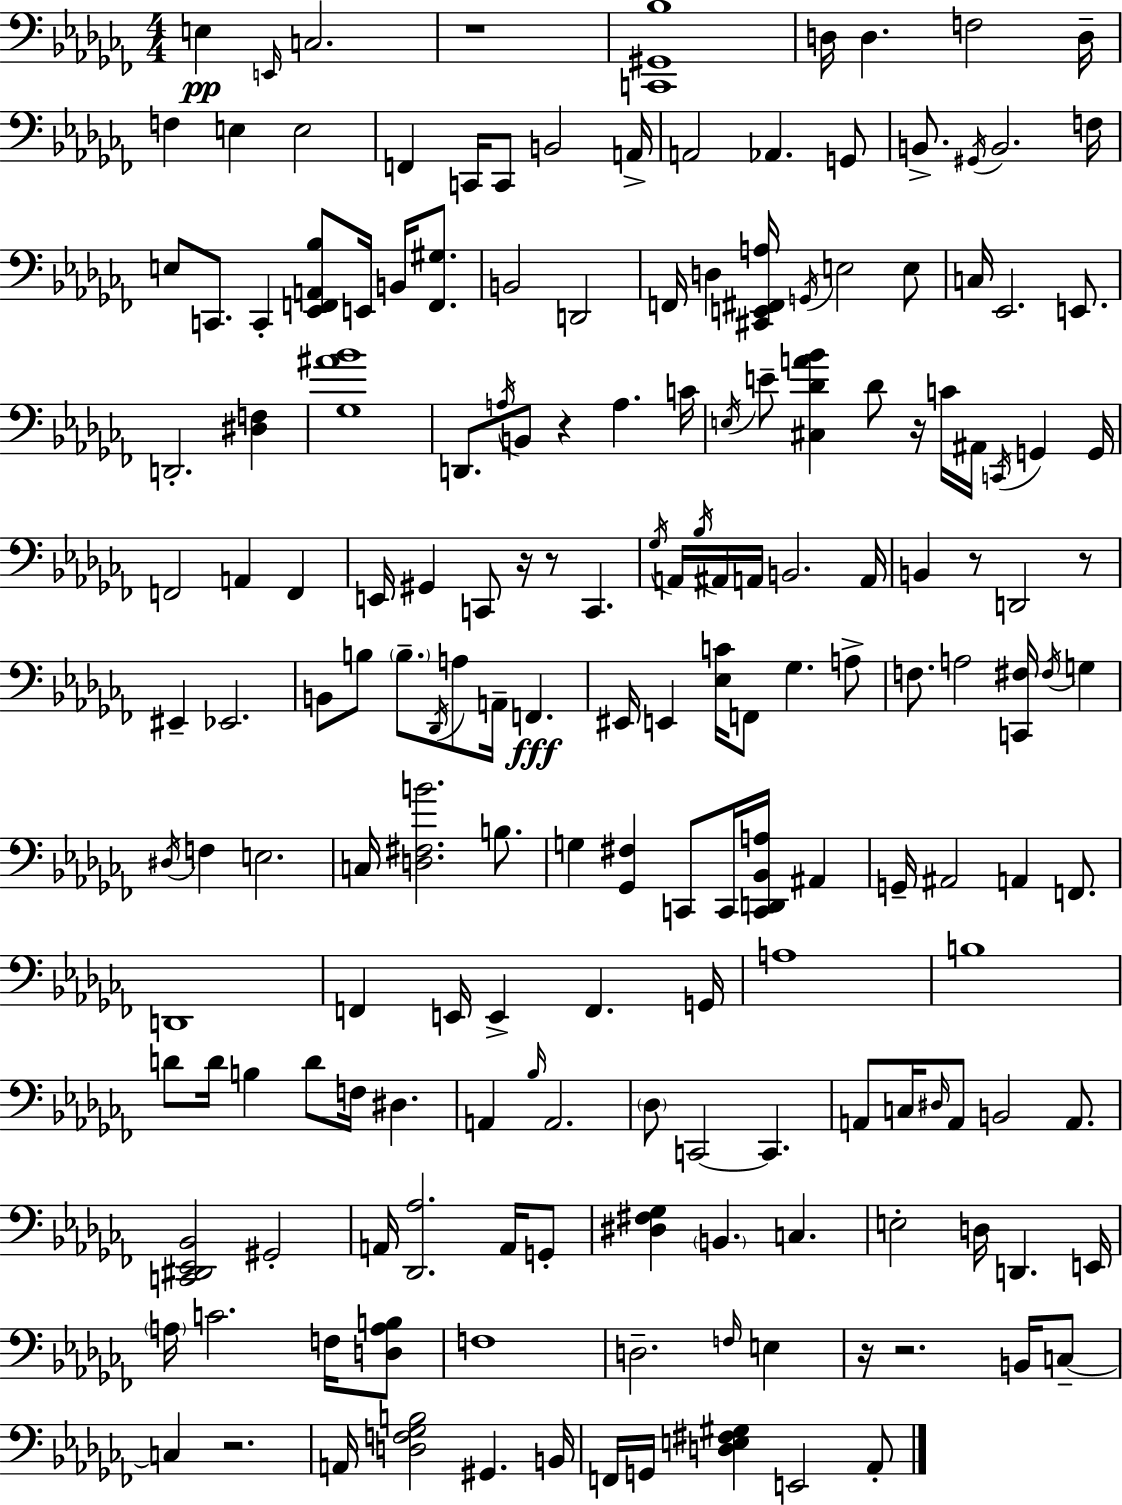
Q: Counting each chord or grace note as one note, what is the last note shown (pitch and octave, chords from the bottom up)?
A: Ab2